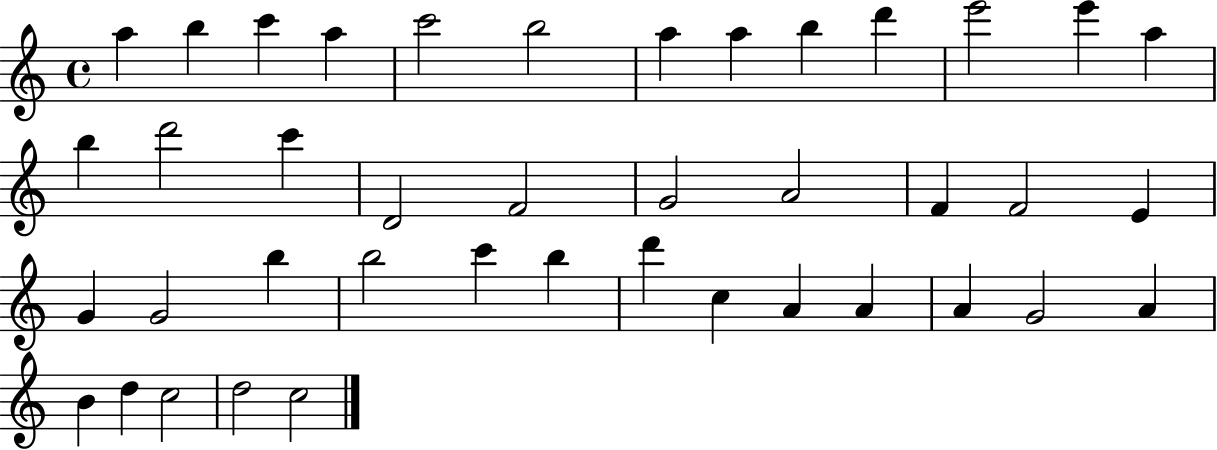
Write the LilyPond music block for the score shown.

{
  \clef treble
  \time 4/4
  \defaultTimeSignature
  \key c \major
  a''4 b''4 c'''4 a''4 | c'''2 b''2 | a''4 a''4 b''4 d'''4 | e'''2 e'''4 a''4 | \break b''4 d'''2 c'''4 | d'2 f'2 | g'2 a'2 | f'4 f'2 e'4 | \break g'4 g'2 b''4 | b''2 c'''4 b''4 | d'''4 c''4 a'4 a'4 | a'4 g'2 a'4 | \break b'4 d''4 c''2 | d''2 c''2 | \bar "|."
}